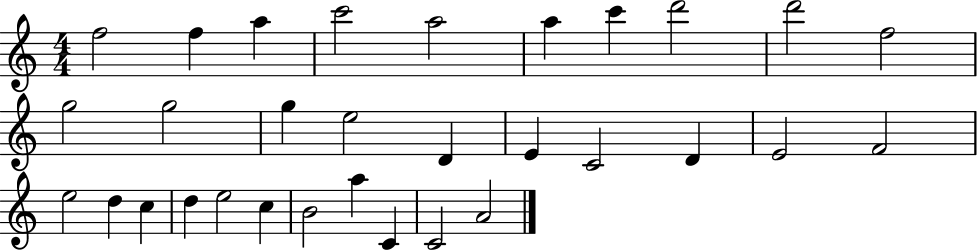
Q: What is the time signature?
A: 4/4